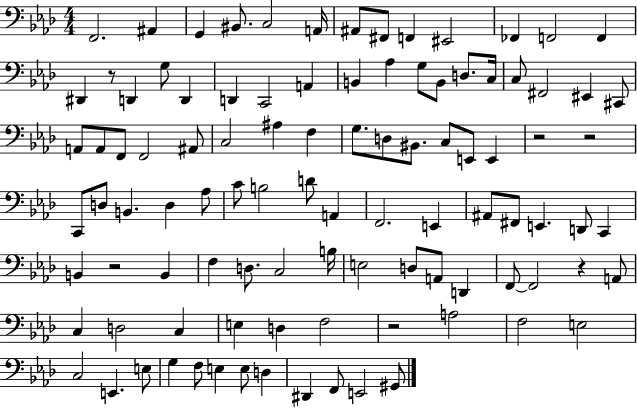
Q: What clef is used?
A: bass